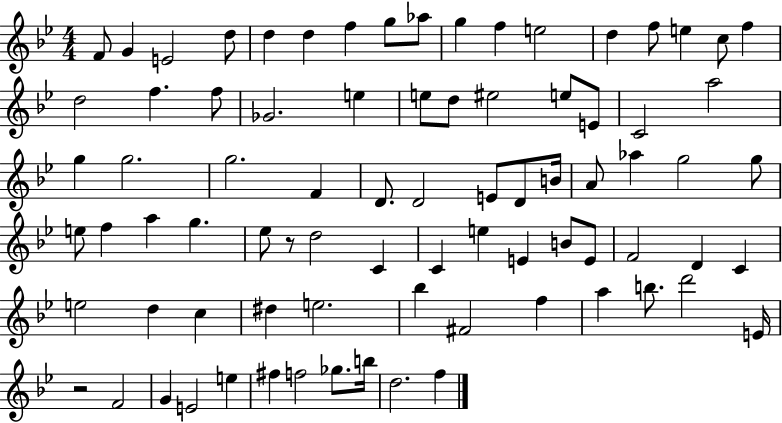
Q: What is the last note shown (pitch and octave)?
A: F5